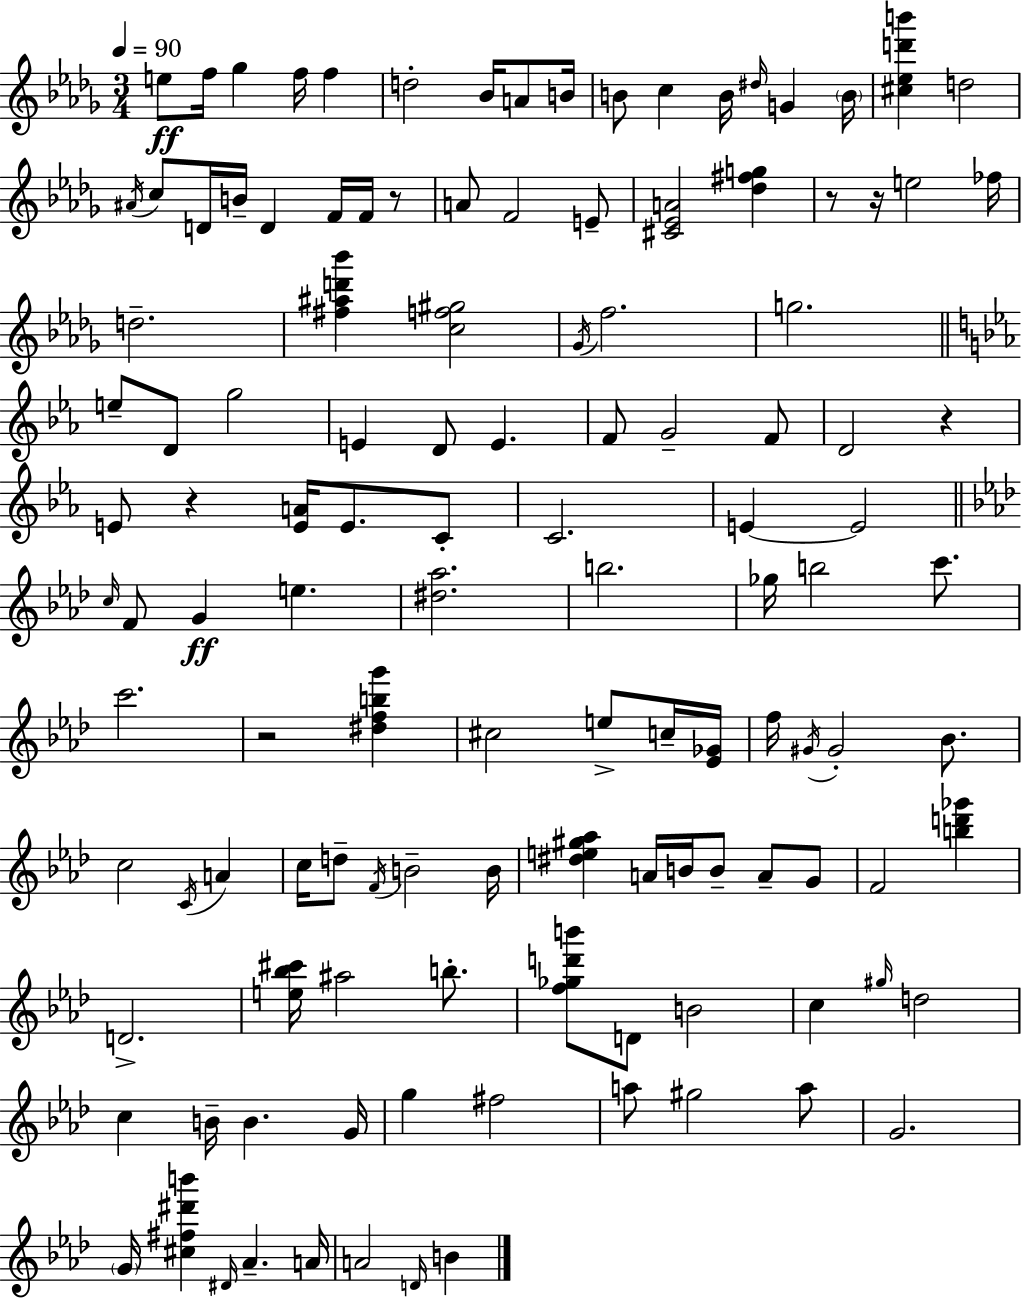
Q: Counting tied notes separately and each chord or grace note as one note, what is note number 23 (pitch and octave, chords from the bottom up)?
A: F4